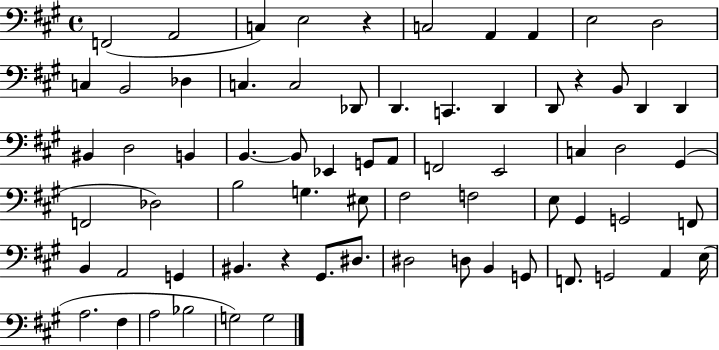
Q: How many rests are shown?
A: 3